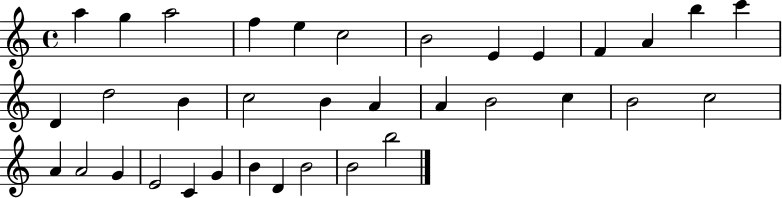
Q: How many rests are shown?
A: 0